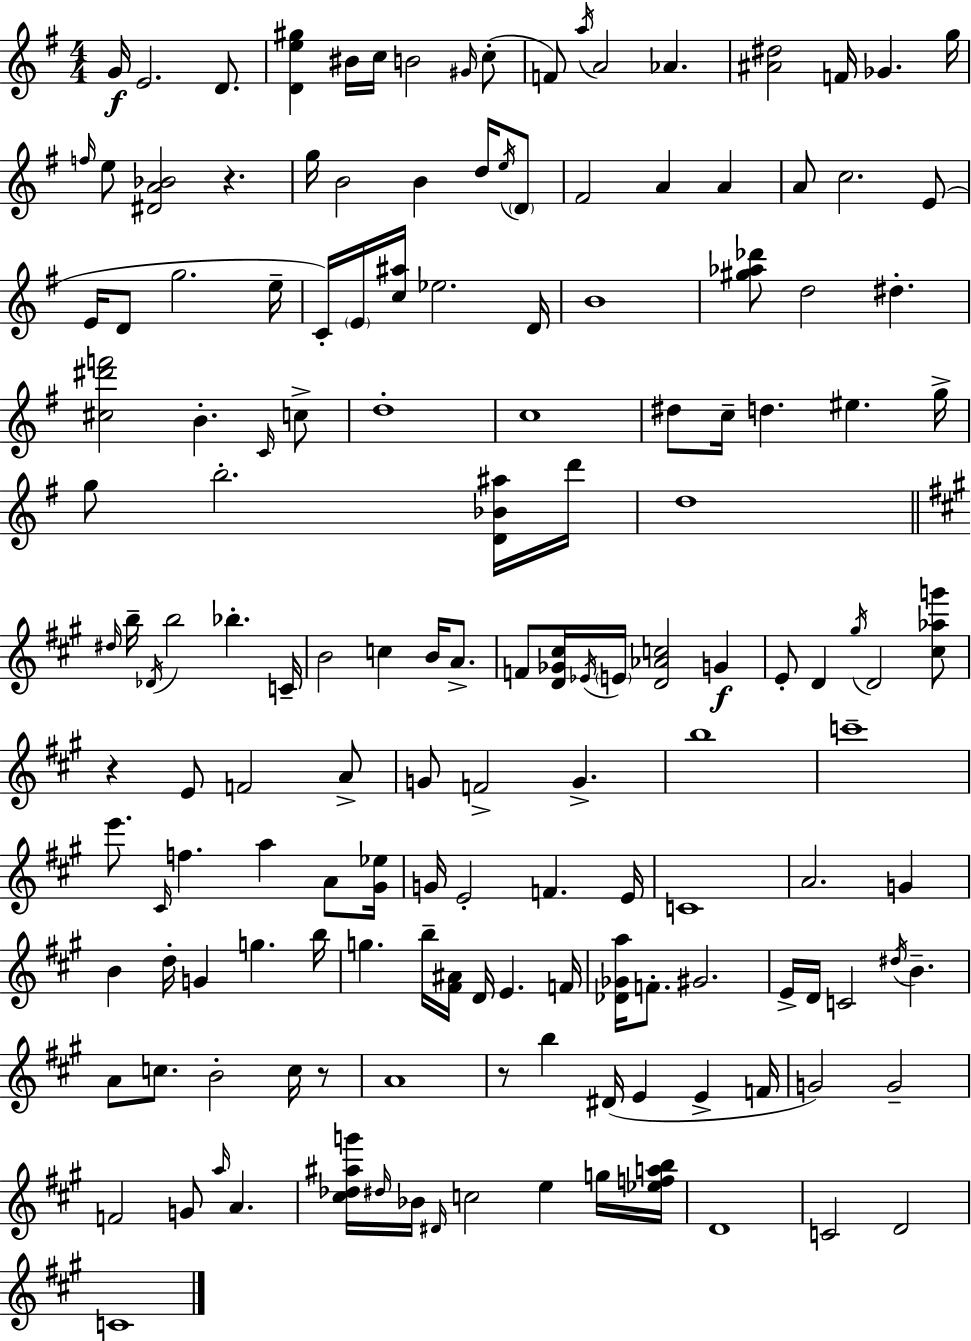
X:1
T:
M:4/4
L:1/8
K:G
!f!G/2 E6 D3/2 | [De^g]2 ^B/2 c/2 =B4 {^G/2} (.c | =F) {/a/2} A4 _A3 | [^A^d]4 =F/2 _G3 =g/2 |
{=f/2} e [^DA_B]4 z3 | g/2 B4 B2 d/2 {/e/2} D | F4 A2 A2 | A c6 (E |
E/2 D g6 !tenuto!e/2 | .C/2) E/2 [c^a]/2 _e6 D/2 | B8 | [^g_a_d'] =d4 .^d3 |
[^c^d'=f']4 .B3 {=C/2} !accent!=c | .d8 | c8 | ^d !tenuto!c/2 =d3 ^e3 !accent!g/2 |
g .b6 [D_B^a]/2 d'/2 | d8 ||
K:A
{^d/2} !tenuto!b/2 {/_D/2} b4 ._b3 !tenuto!=C/2 | B4 =c2 B/2 !accent!A3/2 | =F [D_Gc]/2 {/_E/2} =E/2 [D_A=c]4 !f!=G2 | .E D2 {/g/2} D4 [c_a=g'] |
z2 E =F4 !accent!A | =G !accent!=F4 !accent!=G3 | b8 | !tenuto!=c'8 |
e'3/2 {C/2} =f3 a2 A [G_e]/2 | =G/2 .E4 =F3 E/2 | =C8 | A6 =G2 |
B2 .d/2 =G2 =g3 b/2 | =g3 !tenuto!b/2 [F^A]/2 D/2 E3 =F/2 | [_D_Ga]/2 .=F3/2 ^G6 | !accent!E/2 D/2 =C4 {/^d/2} !tenuto!B3 |
A =c3/2 .B4 =c/2 z | A8 | z b2 (^D/2 E2 !accent!E2 =F/2 | =G4) !tenuto!=G4 |
=F4 =G {a/2} A3 | [c_d^a=g']/2 {^d/2} _B/2 {^D/2} =c4 e2 =g/2 [_e=f=a=b]/2 | D8 | =C4 D4 |
=C8 |]